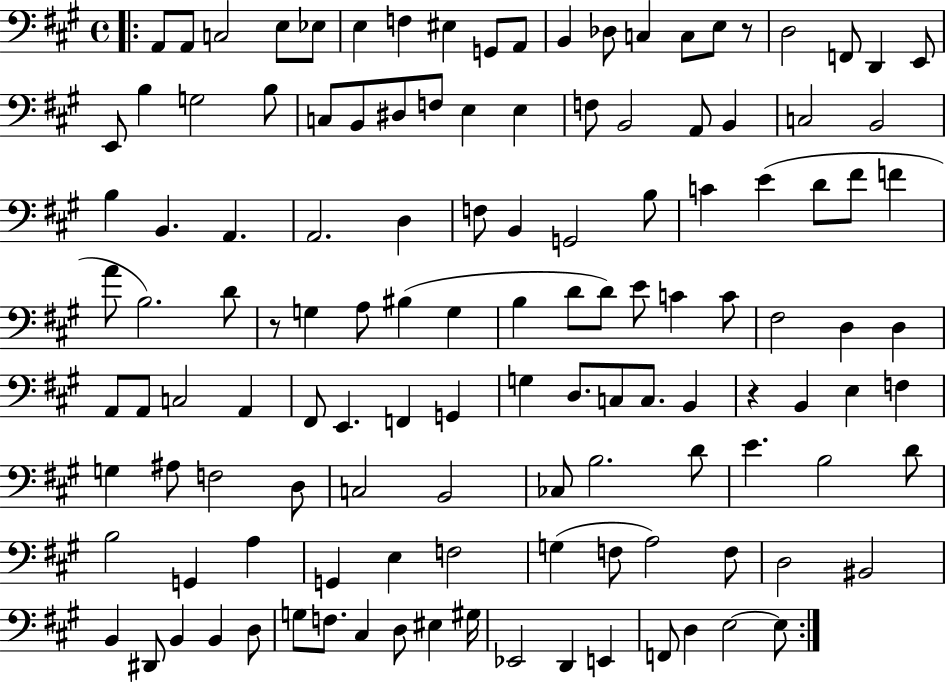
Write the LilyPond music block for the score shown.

{
  \clef bass
  \time 4/4
  \defaultTimeSignature
  \key a \major
  \repeat volta 2 { \bar ".|:" a,8 a,8 c2 e8 ees8 | e4 f4 eis4 g,8 a,8 | b,4 des8 c4 c8 e8 r8 | d2 f,8 d,4 e,8 | \break e,8 b4 g2 b8 | c8 b,8 dis8 f8 e4 e4 | f8 b,2 a,8 b,4 | c2 b,2 | \break b4 b,4. a,4. | a,2. d4 | f8 b,4 g,2 b8 | c'4 e'4( d'8 fis'8 f'4 | \break a'8 b2.) d'8 | r8 g4 a8 bis4( g4 | b4 d'8 d'8) e'8 c'4 c'8 | fis2 d4 d4 | \break a,8 a,8 c2 a,4 | fis,8 e,4. f,4 g,4 | g4 d8. c8 c8. b,4 | r4 b,4 e4 f4 | \break g4 ais8 f2 d8 | c2 b,2 | ces8 b2. d'8 | e'4. b2 d'8 | \break b2 g,4 a4 | g,4 e4 f2 | g4( f8 a2) f8 | d2 bis,2 | \break b,4 dis,8 b,4 b,4 d8 | g8 f8. cis4 d8 eis4 gis16 | ees,2 d,4 e,4 | f,8 d4 e2~ e8 | \break }
}